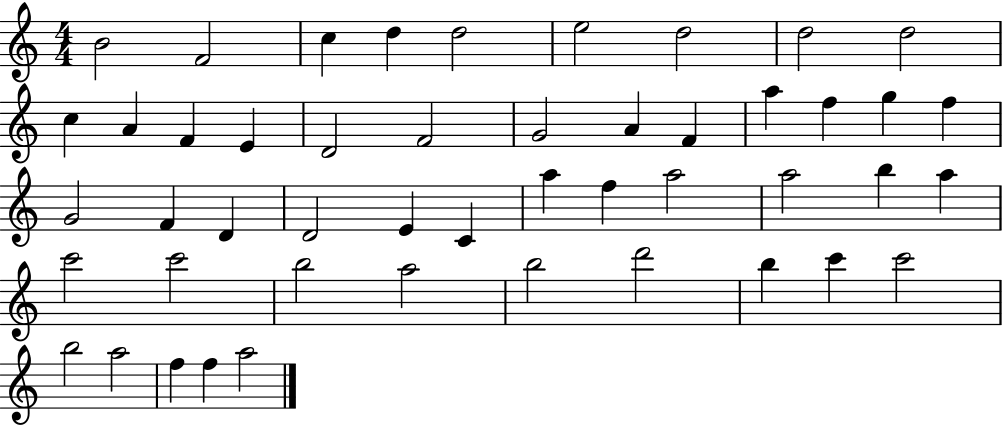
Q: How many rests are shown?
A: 0